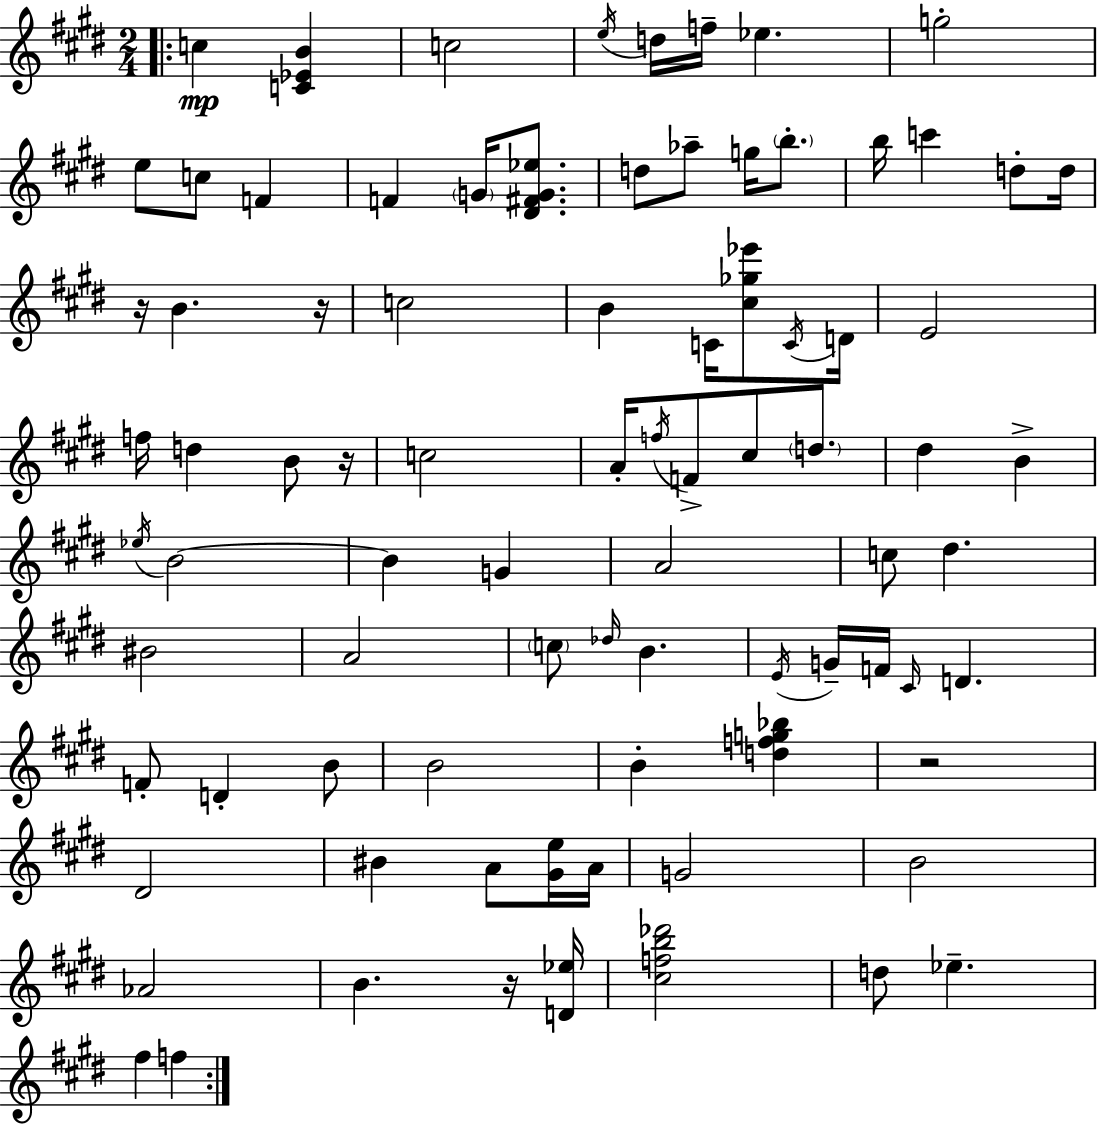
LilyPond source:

{
  \clef treble
  \numericTimeSignature
  \time 2/4
  \key e \major
  \repeat volta 2 { \bar ".|:" c''4\mp <c' ees' b'>4 | c''2 | \acciaccatura { e''16 } d''16 f''16-- ees''4. | g''2-. | \break e''8 c''8 f'4 | f'4 \parenthesize g'16 <dis' fis' g' ees''>8. | d''8 aes''8-- g''16 \parenthesize b''8.-. | b''16 c'''4 d''8-. d''16 | \break r16 b'4. r16 | c''2 | b'4 c'16 <cis'' ges'' ees'''>8 \acciaccatura { c'16 } d'16 | e'2 | \break f''16 d''4 b'8 r16 | c''2 | a'16-. \acciaccatura { f''16 } f'8-> cis''8 \parenthesize d''8. | dis''4 b'4-> | \break \acciaccatura { ees''16 } b'2~ | b'4 g'4 | a'2 | c''8 dis''4. | \break bis'2 | a'2 | \parenthesize c''8 \grace { des''16 } b'4. | \acciaccatura { e'16 } g'16-- f'16 \grace { cis'16 } d'4. | \break f'8-. d'4-. b'8 | b'2 | b'4-. <d'' f'' g'' bes''>4 | r2 | \break dis'2 | bis'4 a'8 <gis' e''>16 a'16 | g'2 | b'2 | \break aes'2 | b'4. r16 <d' ees''>16 | <cis'' f'' b'' des'''>2 | d''8 ees''4.-- | \break fis''4 f''4 | }
}